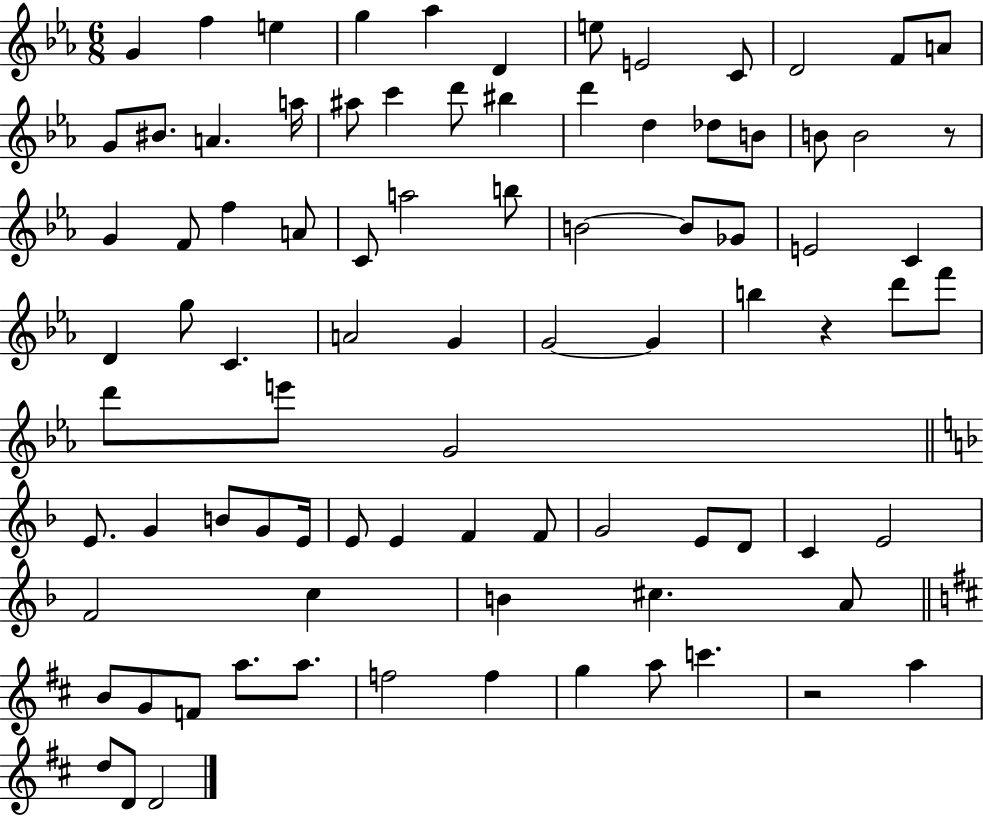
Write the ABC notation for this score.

X:1
T:
M:6/8
L:1/8
K:Eb
G2 f2 =e2 | g2 a2 D2 | =e =E4 C | D4 F =A |
G ^B3/2 =A3 =a/2 | ^a c'2 d' ^b2 | d'2 d2 _d =B | =B =B4 z |
G2 F f2 =A | C =a4 =b | =B4- =B _G | =E4 C2 |
D2 g C3 | =A4 G2 | G4- G2 | =b2 z2 d' f' |
d' =e' G4 ||
K:F
E3/2 G2 =B G E/2 | E E2 F2 F | G4 E D | C2 E4 |
F4 c2 | =B2 ^c3 A ||
K:D
B G =F a3/2 a3/2 | =f4 =f2 | g2 a =c'3 | z4 a2 |
d D D4 |]